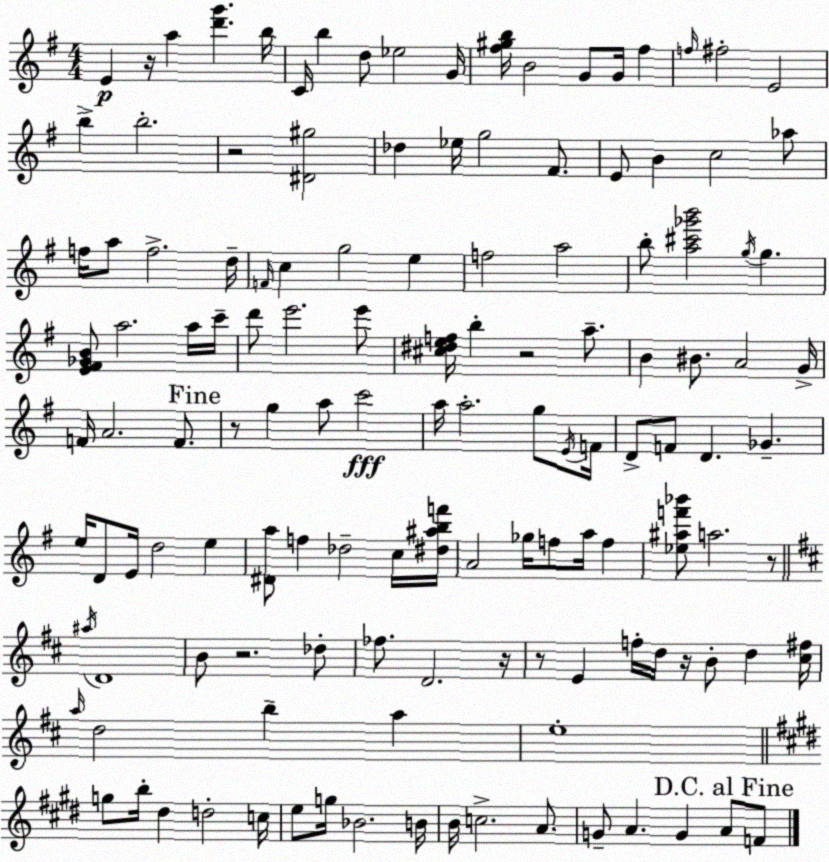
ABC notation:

X:1
T:
M:4/4
L:1/8
K:Em
!p!E2 z/2 a2 [d'g']3 b/2 | C/2 b2 d _e4 G/2 | [f^gb]/2 B4 =G =G/2 f2 | {=f/2} .^f4 E4 |
!accent!b2 .b6 | z4 [^D^g]4 | _d2 _e/2 g4 F3/2 | E B2 c4 _a |
=f/2 a !accent!=f6 !tenuto!d/2 | {=F/2} c2 g4 e2 | =f4 a4 | .b [a^c'_g'b']4 {/=g/2} =g3 |
[EF_GB] a6 a/2 !tenuto!c'/2 | d' e'6 e' | [^c^de=f]/2 .b2 z4 !tenuto!a3/2 | B2 ^B3/2 A4 !accent!G/2 |
=F/2 A6 =F3/2 "^Fine"| z g2 a !fff!c'4 | a/2 .a6 g {/E/2} =F/2 | !accent!D =F D3 !tenuto!_G3 |
e/2 D E/2 d4 e2 | [^Da] =f2 !tenuto!_d4 c/2 [^d^ab=f']/2 | A4 _g/2 =f a/2 =f2 | [_e^a=f'_b'] =a6 z ||
K:D
{/^a/2} D8 | B z6 ._d | _f3/2 D6 z/2 | z E2 .=f/2 d/2 z/2 .B d2 [c^f]/2 |
{a/2} d4 !tenuto!b2 a2 | .e8 ||
K:E
=g .b/2 d2 .=d4 =c/2 | e =g/2 _B6 =B/2 | B/2 !accent!=c6 A3/2 | !tenuto!=G A3 =G2 A =F "^D.C. al Fine"|]